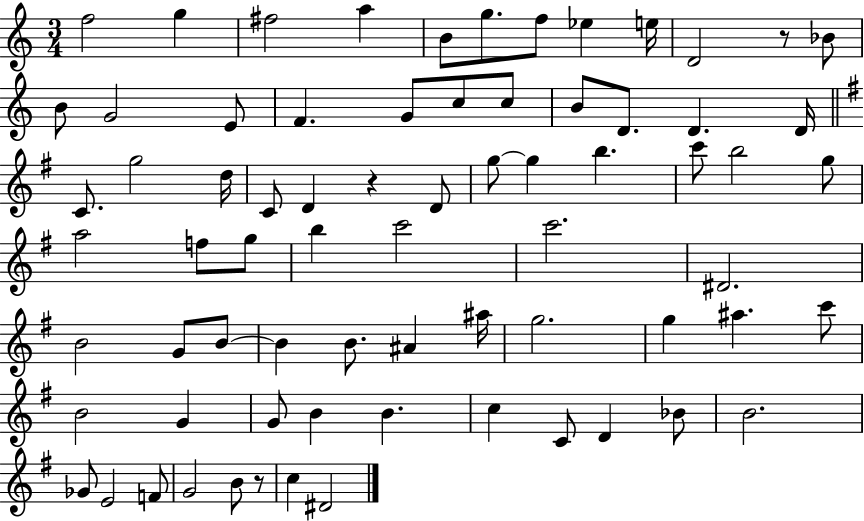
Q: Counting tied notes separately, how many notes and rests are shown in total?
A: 72